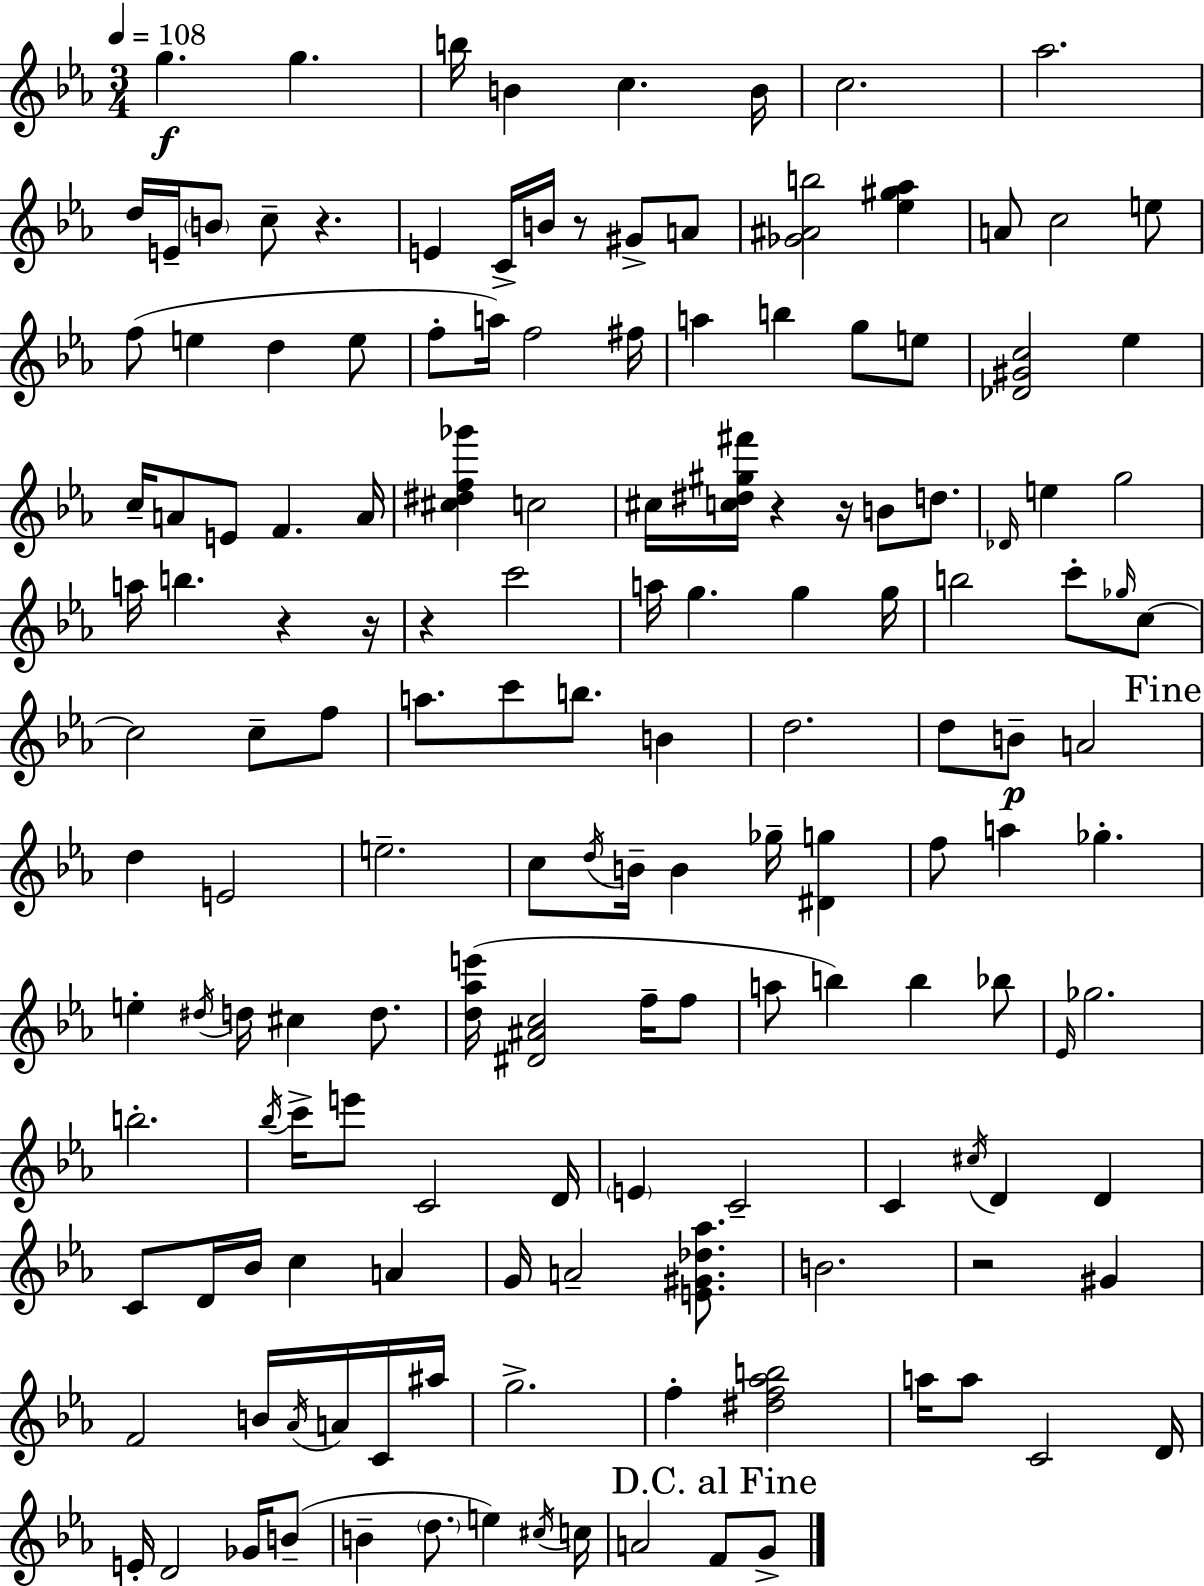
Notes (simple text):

G5/q. G5/q. B5/s B4/q C5/q. B4/s C5/h. Ab5/h. D5/s E4/s B4/e C5/e R/q. E4/q C4/s B4/s R/e G#4/e A4/e [Gb4,A#4,B5]/h [Eb5,G#5,Ab5]/q A4/e C5/h E5/e F5/e E5/q D5/q E5/e F5/e A5/s F5/h F#5/s A5/q B5/q G5/e E5/e [Db4,G#4,C5]/h Eb5/q C5/s A4/e E4/e F4/q. A4/s [C#5,D#5,F5,Gb6]/q C5/h C#5/s [C5,D#5,G#5,F#6]/s R/q R/s B4/e D5/e. {Db4/s} E5/q G5/h A5/s B5/q. R/q R/s R/q C6/h A5/s G5/q. G5/q G5/s B5/h C6/e {Gb5/s} C5/e C5/h C5/e F5/e A5/e. C6/e B5/e. B4/q D5/h. D5/e B4/e A4/h D5/q E4/h E5/h. C5/e {D5/s} B4/s B4/q Gb5/s [D#4,G5]/q F5/e A5/q Gb5/q. E5/q {D#5/s} D5/s C#5/q D5/e. [D5,Ab5,E6]/s [D#4,A#4,C5]/h F5/s F5/e A5/e B5/q B5/q Bb5/e {Eb4/s} Gb5/h. B5/h. {Bb5/s} C6/s E6/e C4/h D4/s E4/q C4/h C4/q {C#5/s} D4/q D4/q C4/e D4/s Bb4/s C5/q A4/q G4/s A4/h [E4,G#4,Db5,Ab5]/e. B4/h. R/h G#4/q F4/h B4/s {Ab4/s} A4/s C4/s A#5/s G5/h. F5/q [D#5,F5,Ab5,B5]/h A5/s A5/e C4/h D4/s E4/s D4/h Gb4/s B4/e B4/q D5/e. E5/q {C#5/s} C5/s A4/h F4/e G4/e